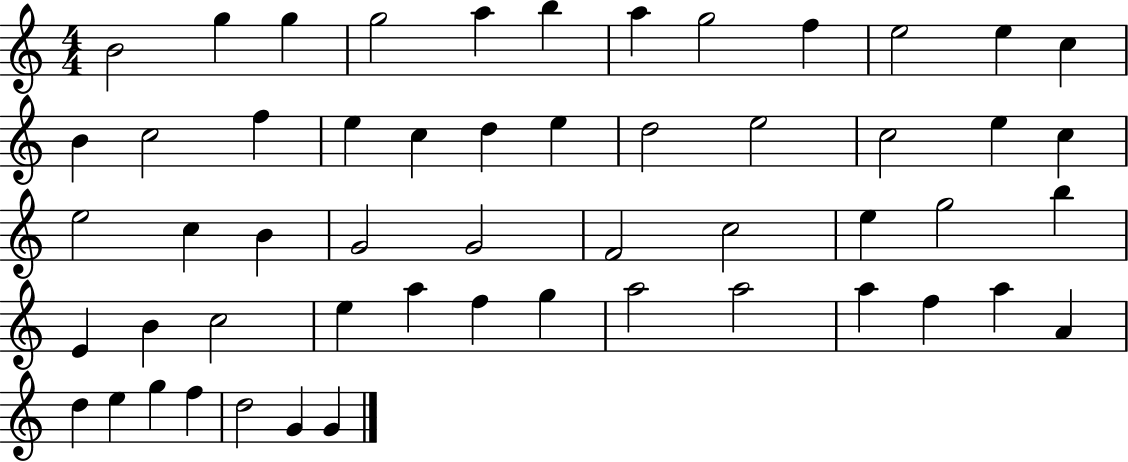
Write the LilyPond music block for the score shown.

{
  \clef treble
  \numericTimeSignature
  \time 4/4
  \key c \major
  b'2 g''4 g''4 | g''2 a''4 b''4 | a''4 g''2 f''4 | e''2 e''4 c''4 | \break b'4 c''2 f''4 | e''4 c''4 d''4 e''4 | d''2 e''2 | c''2 e''4 c''4 | \break e''2 c''4 b'4 | g'2 g'2 | f'2 c''2 | e''4 g''2 b''4 | \break e'4 b'4 c''2 | e''4 a''4 f''4 g''4 | a''2 a''2 | a''4 f''4 a''4 a'4 | \break d''4 e''4 g''4 f''4 | d''2 g'4 g'4 | \bar "|."
}